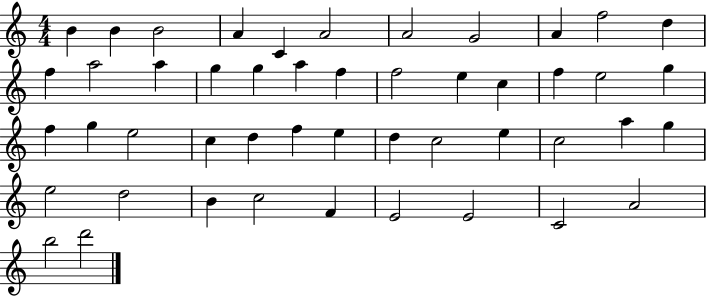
B4/q B4/q B4/h A4/q C4/q A4/h A4/h G4/h A4/q F5/h D5/q F5/q A5/h A5/q G5/q G5/q A5/q F5/q F5/h E5/q C5/q F5/q E5/h G5/q F5/q G5/q E5/h C5/q D5/q F5/q E5/q D5/q C5/h E5/q C5/h A5/q G5/q E5/h D5/h B4/q C5/h F4/q E4/h E4/h C4/h A4/h B5/h D6/h